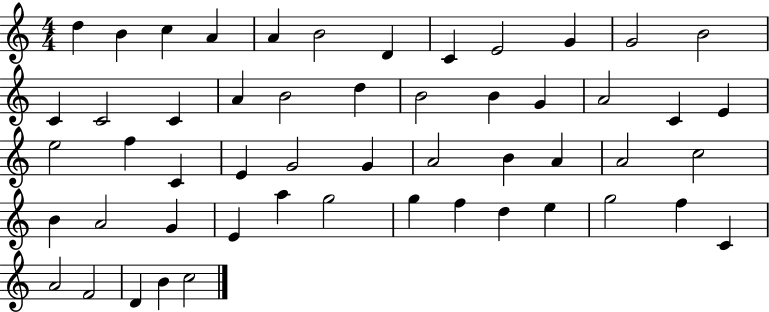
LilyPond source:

{
  \clef treble
  \numericTimeSignature
  \time 4/4
  \key c \major
  d''4 b'4 c''4 a'4 | a'4 b'2 d'4 | c'4 e'2 g'4 | g'2 b'2 | \break c'4 c'2 c'4 | a'4 b'2 d''4 | b'2 b'4 g'4 | a'2 c'4 e'4 | \break e''2 f''4 c'4 | e'4 g'2 g'4 | a'2 b'4 a'4 | a'2 c''2 | \break b'4 a'2 g'4 | e'4 a''4 g''2 | g''4 f''4 d''4 e''4 | g''2 f''4 c'4 | \break a'2 f'2 | d'4 b'4 c''2 | \bar "|."
}